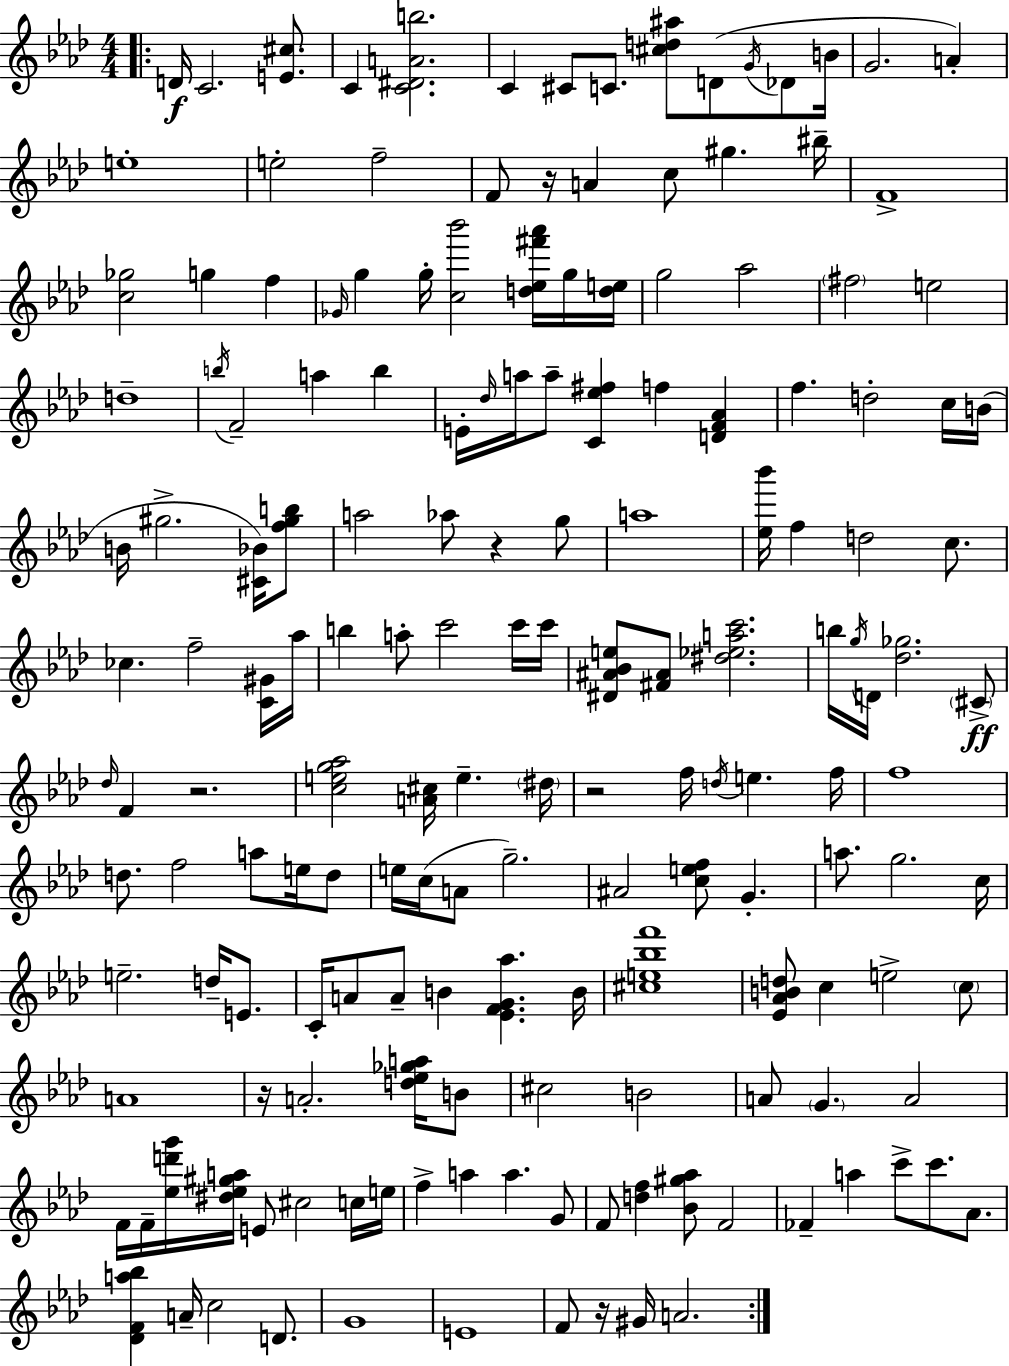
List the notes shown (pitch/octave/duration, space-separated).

D4/s C4/h. [E4,C#5]/e. C4/q [C4,D#4,A4,B5]/h. C4/q C#4/e C4/e. [C#5,D5,A#5]/e D4/e {G4/s} Db4/e B4/s G4/h. A4/q E5/w E5/h F5/h F4/e R/s A4/q C5/e G#5/q. B#5/s F4/w [C5,Gb5]/h G5/q F5/q {Gb4/s} G5/q G5/s [C5,Bb6]/h [D5,Eb5,F#6,Ab6]/s G5/s [D5,E5]/s G5/h Ab5/h F#5/h E5/h D5/w {B5/s} F4/h A5/q B5/q E4/s {Db5/s} A5/s A5/e [C4,Eb5,F#5]/q F5/q [D4,F4,Ab4]/q F5/q. D5/h C5/s B4/s B4/s G#5/h. [C#4,Bb4]/s [F5,G#5,B5]/e A5/h Ab5/e R/q G5/e A5/w [Eb5,Bb6]/s F5/q D5/h C5/e. Cb5/q. F5/h [C4,G#4]/s Ab5/s B5/q A5/e C6/h C6/s C6/s [D#4,A#4,Bb4,E5]/e [F#4,A#4]/e [D#5,Eb5,A5,C6]/h. B5/s {G5/s} D4/s [Db5,Gb5]/h. C#4/e {Db5/s} F4/q R/h. [C5,E5,G5,Ab5]/h [A4,C#5]/s E5/q. D#5/s R/h F5/s {D5/s} E5/q. F5/s F5/w D5/e. F5/h A5/e E5/s D5/e E5/s C5/s A4/e G5/h. A#4/h [C5,E5,F5]/e G4/q. A5/e. G5/h. C5/s E5/h. D5/s E4/e. C4/s A4/e A4/e B4/q [Eb4,F4,G4,Ab5]/q. B4/s [C#5,E5,Bb5,F6]/w [Eb4,Ab4,B4,D5]/e C5/q E5/h C5/e A4/w R/s A4/h. [D5,Eb5,Gb5,A5]/s B4/e C#5/h B4/h A4/e G4/q. A4/h F4/s F4/s [Eb5,D6,G6]/s [D#5,Eb5,G#5,A5]/s E4/e C#5/h C5/s E5/s F5/q A5/q A5/q. G4/e F4/e [D5,F5]/q [Bb4,G#5,Ab5]/e F4/h Fb4/q A5/q C6/e C6/e. Ab4/e. [Db4,F4,A5,Bb5]/q A4/s C5/h D4/e. G4/w E4/w F4/e R/s G#4/s A4/h.